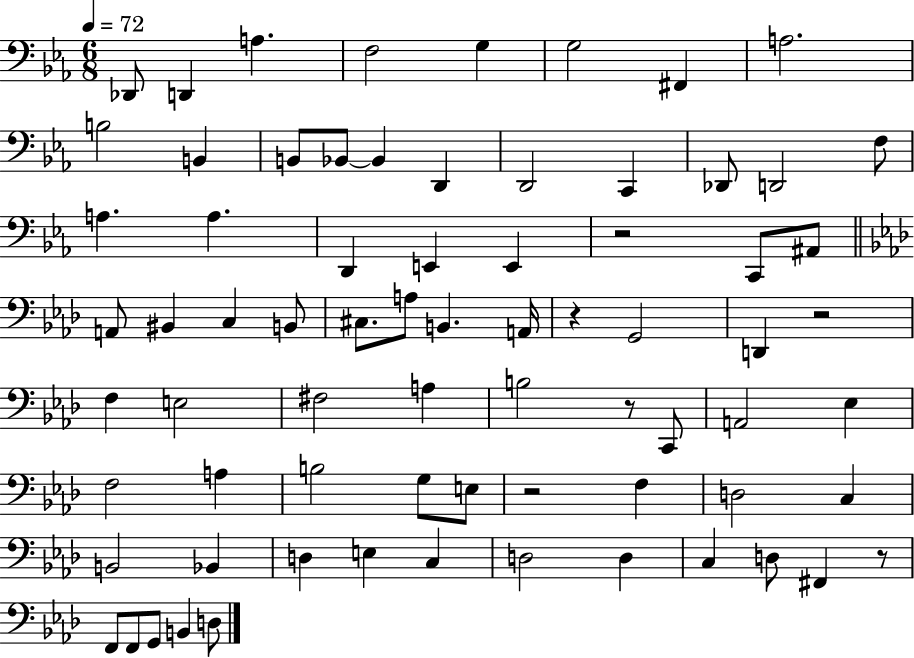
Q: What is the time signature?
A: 6/8